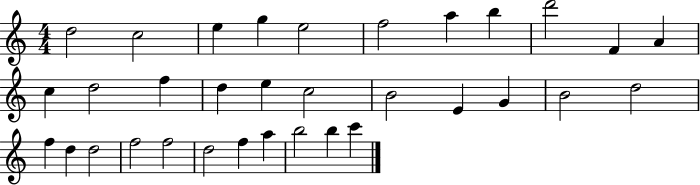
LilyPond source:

{
  \clef treble
  \numericTimeSignature
  \time 4/4
  \key c \major
  d''2 c''2 | e''4 g''4 e''2 | f''2 a''4 b''4 | d'''2 f'4 a'4 | \break c''4 d''2 f''4 | d''4 e''4 c''2 | b'2 e'4 g'4 | b'2 d''2 | \break f''4 d''4 d''2 | f''2 f''2 | d''2 f''4 a''4 | b''2 b''4 c'''4 | \break \bar "|."
}